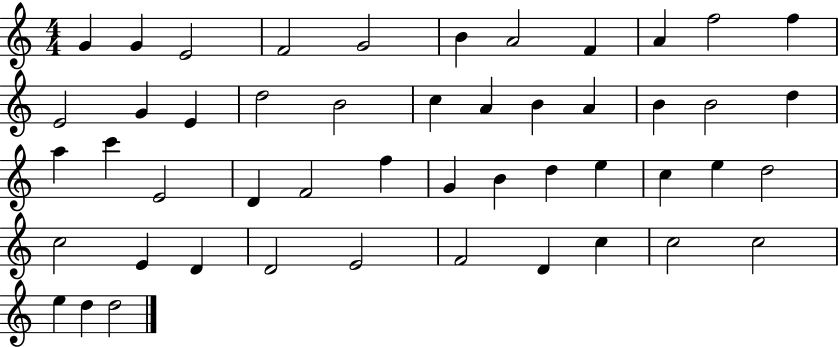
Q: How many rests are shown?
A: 0